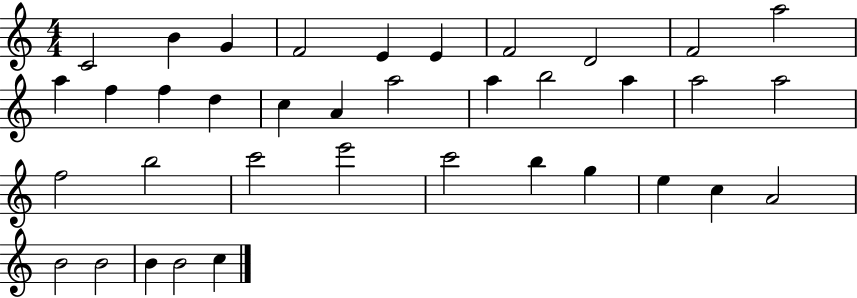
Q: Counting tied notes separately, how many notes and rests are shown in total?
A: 37